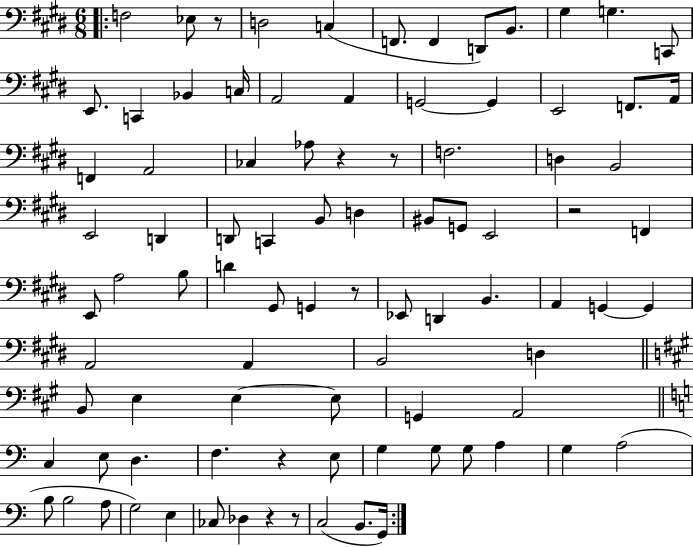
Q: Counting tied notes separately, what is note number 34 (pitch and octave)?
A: B2